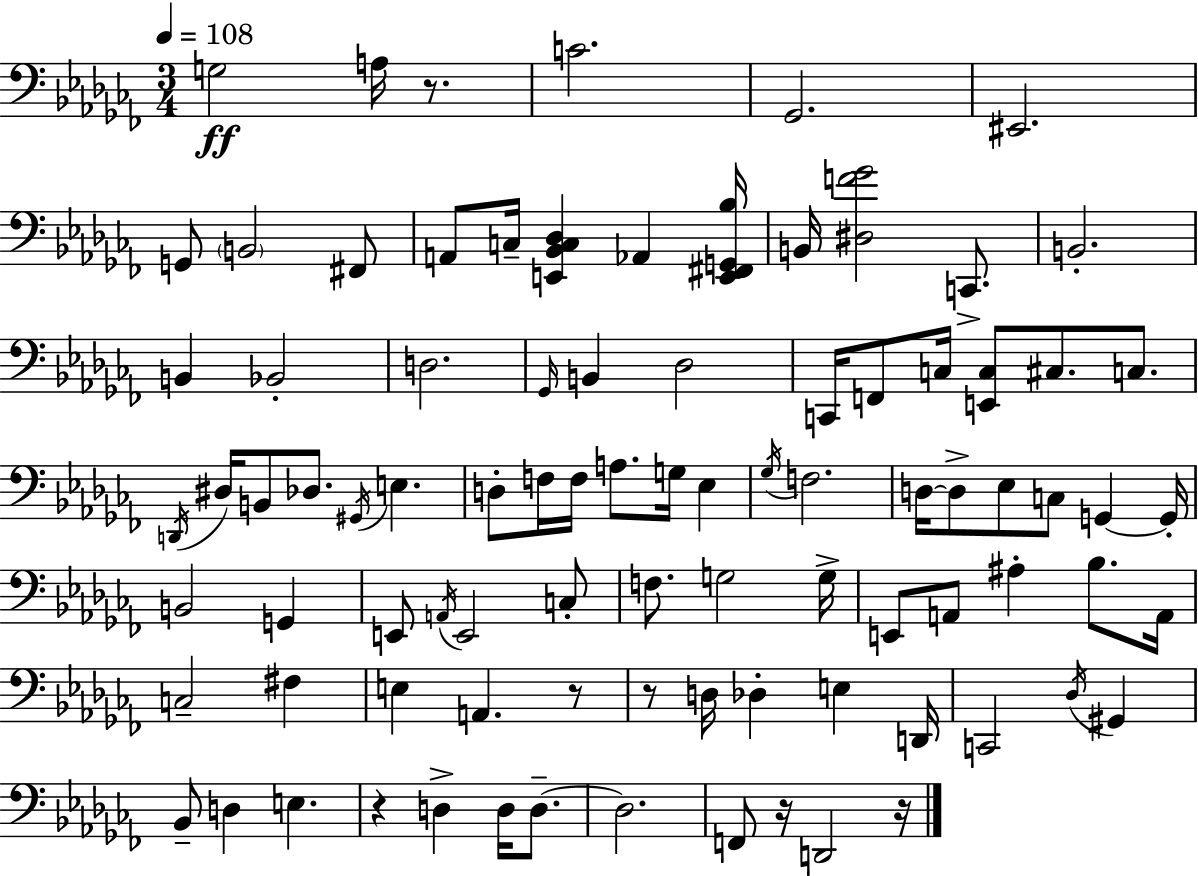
{
  \clef bass
  \numericTimeSignature
  \time 3/4
  \key aes \minor
  \tempo 4 = 108
  g2\ff a16 r8. | c'2. | ges,2. | eis,2. | \break g,8 \parenthesize b,2 fis,8 | a,8 c16-- <e, bes, c des>4 aes,4 <e, fis, g, bes>16 | b,16 <dis f' ges'>2 c,8.-> | b,2.-. | \break b,4 bes,2-. | d2. | \grace { ges,16 } b,4 des2 | c,16 f,8 c16 <e, c>8 cis8. c8. | \break \acciaccatura { d,16 } dis16 b,8 des8. \acciaccatura { gis,16 } e4. | d8-. f16 f16 a8. g16 ees4 | \acciaccatura { ges16 } f2. | d16~ d8-> ees8 c8 g,4~ g,16-. | \break b,2 g,4 | e,8 \acciaccatura { a,16 } e,2 c8-. | f8. g2 g16-> | e,8 a,8 ais4-. bes8. a,16 | \break c2-- fis4 | e4 a,4. r8 | r8 d16 des4-. e4 d,16 | c,2 \acciaccatura { des16 } gis,4 | \break bes,8-- d4 e4. | r4 d4-> d16 d8.--~ | d2. | f,8 r16 d,2 r16 | \break \bar "|."
}